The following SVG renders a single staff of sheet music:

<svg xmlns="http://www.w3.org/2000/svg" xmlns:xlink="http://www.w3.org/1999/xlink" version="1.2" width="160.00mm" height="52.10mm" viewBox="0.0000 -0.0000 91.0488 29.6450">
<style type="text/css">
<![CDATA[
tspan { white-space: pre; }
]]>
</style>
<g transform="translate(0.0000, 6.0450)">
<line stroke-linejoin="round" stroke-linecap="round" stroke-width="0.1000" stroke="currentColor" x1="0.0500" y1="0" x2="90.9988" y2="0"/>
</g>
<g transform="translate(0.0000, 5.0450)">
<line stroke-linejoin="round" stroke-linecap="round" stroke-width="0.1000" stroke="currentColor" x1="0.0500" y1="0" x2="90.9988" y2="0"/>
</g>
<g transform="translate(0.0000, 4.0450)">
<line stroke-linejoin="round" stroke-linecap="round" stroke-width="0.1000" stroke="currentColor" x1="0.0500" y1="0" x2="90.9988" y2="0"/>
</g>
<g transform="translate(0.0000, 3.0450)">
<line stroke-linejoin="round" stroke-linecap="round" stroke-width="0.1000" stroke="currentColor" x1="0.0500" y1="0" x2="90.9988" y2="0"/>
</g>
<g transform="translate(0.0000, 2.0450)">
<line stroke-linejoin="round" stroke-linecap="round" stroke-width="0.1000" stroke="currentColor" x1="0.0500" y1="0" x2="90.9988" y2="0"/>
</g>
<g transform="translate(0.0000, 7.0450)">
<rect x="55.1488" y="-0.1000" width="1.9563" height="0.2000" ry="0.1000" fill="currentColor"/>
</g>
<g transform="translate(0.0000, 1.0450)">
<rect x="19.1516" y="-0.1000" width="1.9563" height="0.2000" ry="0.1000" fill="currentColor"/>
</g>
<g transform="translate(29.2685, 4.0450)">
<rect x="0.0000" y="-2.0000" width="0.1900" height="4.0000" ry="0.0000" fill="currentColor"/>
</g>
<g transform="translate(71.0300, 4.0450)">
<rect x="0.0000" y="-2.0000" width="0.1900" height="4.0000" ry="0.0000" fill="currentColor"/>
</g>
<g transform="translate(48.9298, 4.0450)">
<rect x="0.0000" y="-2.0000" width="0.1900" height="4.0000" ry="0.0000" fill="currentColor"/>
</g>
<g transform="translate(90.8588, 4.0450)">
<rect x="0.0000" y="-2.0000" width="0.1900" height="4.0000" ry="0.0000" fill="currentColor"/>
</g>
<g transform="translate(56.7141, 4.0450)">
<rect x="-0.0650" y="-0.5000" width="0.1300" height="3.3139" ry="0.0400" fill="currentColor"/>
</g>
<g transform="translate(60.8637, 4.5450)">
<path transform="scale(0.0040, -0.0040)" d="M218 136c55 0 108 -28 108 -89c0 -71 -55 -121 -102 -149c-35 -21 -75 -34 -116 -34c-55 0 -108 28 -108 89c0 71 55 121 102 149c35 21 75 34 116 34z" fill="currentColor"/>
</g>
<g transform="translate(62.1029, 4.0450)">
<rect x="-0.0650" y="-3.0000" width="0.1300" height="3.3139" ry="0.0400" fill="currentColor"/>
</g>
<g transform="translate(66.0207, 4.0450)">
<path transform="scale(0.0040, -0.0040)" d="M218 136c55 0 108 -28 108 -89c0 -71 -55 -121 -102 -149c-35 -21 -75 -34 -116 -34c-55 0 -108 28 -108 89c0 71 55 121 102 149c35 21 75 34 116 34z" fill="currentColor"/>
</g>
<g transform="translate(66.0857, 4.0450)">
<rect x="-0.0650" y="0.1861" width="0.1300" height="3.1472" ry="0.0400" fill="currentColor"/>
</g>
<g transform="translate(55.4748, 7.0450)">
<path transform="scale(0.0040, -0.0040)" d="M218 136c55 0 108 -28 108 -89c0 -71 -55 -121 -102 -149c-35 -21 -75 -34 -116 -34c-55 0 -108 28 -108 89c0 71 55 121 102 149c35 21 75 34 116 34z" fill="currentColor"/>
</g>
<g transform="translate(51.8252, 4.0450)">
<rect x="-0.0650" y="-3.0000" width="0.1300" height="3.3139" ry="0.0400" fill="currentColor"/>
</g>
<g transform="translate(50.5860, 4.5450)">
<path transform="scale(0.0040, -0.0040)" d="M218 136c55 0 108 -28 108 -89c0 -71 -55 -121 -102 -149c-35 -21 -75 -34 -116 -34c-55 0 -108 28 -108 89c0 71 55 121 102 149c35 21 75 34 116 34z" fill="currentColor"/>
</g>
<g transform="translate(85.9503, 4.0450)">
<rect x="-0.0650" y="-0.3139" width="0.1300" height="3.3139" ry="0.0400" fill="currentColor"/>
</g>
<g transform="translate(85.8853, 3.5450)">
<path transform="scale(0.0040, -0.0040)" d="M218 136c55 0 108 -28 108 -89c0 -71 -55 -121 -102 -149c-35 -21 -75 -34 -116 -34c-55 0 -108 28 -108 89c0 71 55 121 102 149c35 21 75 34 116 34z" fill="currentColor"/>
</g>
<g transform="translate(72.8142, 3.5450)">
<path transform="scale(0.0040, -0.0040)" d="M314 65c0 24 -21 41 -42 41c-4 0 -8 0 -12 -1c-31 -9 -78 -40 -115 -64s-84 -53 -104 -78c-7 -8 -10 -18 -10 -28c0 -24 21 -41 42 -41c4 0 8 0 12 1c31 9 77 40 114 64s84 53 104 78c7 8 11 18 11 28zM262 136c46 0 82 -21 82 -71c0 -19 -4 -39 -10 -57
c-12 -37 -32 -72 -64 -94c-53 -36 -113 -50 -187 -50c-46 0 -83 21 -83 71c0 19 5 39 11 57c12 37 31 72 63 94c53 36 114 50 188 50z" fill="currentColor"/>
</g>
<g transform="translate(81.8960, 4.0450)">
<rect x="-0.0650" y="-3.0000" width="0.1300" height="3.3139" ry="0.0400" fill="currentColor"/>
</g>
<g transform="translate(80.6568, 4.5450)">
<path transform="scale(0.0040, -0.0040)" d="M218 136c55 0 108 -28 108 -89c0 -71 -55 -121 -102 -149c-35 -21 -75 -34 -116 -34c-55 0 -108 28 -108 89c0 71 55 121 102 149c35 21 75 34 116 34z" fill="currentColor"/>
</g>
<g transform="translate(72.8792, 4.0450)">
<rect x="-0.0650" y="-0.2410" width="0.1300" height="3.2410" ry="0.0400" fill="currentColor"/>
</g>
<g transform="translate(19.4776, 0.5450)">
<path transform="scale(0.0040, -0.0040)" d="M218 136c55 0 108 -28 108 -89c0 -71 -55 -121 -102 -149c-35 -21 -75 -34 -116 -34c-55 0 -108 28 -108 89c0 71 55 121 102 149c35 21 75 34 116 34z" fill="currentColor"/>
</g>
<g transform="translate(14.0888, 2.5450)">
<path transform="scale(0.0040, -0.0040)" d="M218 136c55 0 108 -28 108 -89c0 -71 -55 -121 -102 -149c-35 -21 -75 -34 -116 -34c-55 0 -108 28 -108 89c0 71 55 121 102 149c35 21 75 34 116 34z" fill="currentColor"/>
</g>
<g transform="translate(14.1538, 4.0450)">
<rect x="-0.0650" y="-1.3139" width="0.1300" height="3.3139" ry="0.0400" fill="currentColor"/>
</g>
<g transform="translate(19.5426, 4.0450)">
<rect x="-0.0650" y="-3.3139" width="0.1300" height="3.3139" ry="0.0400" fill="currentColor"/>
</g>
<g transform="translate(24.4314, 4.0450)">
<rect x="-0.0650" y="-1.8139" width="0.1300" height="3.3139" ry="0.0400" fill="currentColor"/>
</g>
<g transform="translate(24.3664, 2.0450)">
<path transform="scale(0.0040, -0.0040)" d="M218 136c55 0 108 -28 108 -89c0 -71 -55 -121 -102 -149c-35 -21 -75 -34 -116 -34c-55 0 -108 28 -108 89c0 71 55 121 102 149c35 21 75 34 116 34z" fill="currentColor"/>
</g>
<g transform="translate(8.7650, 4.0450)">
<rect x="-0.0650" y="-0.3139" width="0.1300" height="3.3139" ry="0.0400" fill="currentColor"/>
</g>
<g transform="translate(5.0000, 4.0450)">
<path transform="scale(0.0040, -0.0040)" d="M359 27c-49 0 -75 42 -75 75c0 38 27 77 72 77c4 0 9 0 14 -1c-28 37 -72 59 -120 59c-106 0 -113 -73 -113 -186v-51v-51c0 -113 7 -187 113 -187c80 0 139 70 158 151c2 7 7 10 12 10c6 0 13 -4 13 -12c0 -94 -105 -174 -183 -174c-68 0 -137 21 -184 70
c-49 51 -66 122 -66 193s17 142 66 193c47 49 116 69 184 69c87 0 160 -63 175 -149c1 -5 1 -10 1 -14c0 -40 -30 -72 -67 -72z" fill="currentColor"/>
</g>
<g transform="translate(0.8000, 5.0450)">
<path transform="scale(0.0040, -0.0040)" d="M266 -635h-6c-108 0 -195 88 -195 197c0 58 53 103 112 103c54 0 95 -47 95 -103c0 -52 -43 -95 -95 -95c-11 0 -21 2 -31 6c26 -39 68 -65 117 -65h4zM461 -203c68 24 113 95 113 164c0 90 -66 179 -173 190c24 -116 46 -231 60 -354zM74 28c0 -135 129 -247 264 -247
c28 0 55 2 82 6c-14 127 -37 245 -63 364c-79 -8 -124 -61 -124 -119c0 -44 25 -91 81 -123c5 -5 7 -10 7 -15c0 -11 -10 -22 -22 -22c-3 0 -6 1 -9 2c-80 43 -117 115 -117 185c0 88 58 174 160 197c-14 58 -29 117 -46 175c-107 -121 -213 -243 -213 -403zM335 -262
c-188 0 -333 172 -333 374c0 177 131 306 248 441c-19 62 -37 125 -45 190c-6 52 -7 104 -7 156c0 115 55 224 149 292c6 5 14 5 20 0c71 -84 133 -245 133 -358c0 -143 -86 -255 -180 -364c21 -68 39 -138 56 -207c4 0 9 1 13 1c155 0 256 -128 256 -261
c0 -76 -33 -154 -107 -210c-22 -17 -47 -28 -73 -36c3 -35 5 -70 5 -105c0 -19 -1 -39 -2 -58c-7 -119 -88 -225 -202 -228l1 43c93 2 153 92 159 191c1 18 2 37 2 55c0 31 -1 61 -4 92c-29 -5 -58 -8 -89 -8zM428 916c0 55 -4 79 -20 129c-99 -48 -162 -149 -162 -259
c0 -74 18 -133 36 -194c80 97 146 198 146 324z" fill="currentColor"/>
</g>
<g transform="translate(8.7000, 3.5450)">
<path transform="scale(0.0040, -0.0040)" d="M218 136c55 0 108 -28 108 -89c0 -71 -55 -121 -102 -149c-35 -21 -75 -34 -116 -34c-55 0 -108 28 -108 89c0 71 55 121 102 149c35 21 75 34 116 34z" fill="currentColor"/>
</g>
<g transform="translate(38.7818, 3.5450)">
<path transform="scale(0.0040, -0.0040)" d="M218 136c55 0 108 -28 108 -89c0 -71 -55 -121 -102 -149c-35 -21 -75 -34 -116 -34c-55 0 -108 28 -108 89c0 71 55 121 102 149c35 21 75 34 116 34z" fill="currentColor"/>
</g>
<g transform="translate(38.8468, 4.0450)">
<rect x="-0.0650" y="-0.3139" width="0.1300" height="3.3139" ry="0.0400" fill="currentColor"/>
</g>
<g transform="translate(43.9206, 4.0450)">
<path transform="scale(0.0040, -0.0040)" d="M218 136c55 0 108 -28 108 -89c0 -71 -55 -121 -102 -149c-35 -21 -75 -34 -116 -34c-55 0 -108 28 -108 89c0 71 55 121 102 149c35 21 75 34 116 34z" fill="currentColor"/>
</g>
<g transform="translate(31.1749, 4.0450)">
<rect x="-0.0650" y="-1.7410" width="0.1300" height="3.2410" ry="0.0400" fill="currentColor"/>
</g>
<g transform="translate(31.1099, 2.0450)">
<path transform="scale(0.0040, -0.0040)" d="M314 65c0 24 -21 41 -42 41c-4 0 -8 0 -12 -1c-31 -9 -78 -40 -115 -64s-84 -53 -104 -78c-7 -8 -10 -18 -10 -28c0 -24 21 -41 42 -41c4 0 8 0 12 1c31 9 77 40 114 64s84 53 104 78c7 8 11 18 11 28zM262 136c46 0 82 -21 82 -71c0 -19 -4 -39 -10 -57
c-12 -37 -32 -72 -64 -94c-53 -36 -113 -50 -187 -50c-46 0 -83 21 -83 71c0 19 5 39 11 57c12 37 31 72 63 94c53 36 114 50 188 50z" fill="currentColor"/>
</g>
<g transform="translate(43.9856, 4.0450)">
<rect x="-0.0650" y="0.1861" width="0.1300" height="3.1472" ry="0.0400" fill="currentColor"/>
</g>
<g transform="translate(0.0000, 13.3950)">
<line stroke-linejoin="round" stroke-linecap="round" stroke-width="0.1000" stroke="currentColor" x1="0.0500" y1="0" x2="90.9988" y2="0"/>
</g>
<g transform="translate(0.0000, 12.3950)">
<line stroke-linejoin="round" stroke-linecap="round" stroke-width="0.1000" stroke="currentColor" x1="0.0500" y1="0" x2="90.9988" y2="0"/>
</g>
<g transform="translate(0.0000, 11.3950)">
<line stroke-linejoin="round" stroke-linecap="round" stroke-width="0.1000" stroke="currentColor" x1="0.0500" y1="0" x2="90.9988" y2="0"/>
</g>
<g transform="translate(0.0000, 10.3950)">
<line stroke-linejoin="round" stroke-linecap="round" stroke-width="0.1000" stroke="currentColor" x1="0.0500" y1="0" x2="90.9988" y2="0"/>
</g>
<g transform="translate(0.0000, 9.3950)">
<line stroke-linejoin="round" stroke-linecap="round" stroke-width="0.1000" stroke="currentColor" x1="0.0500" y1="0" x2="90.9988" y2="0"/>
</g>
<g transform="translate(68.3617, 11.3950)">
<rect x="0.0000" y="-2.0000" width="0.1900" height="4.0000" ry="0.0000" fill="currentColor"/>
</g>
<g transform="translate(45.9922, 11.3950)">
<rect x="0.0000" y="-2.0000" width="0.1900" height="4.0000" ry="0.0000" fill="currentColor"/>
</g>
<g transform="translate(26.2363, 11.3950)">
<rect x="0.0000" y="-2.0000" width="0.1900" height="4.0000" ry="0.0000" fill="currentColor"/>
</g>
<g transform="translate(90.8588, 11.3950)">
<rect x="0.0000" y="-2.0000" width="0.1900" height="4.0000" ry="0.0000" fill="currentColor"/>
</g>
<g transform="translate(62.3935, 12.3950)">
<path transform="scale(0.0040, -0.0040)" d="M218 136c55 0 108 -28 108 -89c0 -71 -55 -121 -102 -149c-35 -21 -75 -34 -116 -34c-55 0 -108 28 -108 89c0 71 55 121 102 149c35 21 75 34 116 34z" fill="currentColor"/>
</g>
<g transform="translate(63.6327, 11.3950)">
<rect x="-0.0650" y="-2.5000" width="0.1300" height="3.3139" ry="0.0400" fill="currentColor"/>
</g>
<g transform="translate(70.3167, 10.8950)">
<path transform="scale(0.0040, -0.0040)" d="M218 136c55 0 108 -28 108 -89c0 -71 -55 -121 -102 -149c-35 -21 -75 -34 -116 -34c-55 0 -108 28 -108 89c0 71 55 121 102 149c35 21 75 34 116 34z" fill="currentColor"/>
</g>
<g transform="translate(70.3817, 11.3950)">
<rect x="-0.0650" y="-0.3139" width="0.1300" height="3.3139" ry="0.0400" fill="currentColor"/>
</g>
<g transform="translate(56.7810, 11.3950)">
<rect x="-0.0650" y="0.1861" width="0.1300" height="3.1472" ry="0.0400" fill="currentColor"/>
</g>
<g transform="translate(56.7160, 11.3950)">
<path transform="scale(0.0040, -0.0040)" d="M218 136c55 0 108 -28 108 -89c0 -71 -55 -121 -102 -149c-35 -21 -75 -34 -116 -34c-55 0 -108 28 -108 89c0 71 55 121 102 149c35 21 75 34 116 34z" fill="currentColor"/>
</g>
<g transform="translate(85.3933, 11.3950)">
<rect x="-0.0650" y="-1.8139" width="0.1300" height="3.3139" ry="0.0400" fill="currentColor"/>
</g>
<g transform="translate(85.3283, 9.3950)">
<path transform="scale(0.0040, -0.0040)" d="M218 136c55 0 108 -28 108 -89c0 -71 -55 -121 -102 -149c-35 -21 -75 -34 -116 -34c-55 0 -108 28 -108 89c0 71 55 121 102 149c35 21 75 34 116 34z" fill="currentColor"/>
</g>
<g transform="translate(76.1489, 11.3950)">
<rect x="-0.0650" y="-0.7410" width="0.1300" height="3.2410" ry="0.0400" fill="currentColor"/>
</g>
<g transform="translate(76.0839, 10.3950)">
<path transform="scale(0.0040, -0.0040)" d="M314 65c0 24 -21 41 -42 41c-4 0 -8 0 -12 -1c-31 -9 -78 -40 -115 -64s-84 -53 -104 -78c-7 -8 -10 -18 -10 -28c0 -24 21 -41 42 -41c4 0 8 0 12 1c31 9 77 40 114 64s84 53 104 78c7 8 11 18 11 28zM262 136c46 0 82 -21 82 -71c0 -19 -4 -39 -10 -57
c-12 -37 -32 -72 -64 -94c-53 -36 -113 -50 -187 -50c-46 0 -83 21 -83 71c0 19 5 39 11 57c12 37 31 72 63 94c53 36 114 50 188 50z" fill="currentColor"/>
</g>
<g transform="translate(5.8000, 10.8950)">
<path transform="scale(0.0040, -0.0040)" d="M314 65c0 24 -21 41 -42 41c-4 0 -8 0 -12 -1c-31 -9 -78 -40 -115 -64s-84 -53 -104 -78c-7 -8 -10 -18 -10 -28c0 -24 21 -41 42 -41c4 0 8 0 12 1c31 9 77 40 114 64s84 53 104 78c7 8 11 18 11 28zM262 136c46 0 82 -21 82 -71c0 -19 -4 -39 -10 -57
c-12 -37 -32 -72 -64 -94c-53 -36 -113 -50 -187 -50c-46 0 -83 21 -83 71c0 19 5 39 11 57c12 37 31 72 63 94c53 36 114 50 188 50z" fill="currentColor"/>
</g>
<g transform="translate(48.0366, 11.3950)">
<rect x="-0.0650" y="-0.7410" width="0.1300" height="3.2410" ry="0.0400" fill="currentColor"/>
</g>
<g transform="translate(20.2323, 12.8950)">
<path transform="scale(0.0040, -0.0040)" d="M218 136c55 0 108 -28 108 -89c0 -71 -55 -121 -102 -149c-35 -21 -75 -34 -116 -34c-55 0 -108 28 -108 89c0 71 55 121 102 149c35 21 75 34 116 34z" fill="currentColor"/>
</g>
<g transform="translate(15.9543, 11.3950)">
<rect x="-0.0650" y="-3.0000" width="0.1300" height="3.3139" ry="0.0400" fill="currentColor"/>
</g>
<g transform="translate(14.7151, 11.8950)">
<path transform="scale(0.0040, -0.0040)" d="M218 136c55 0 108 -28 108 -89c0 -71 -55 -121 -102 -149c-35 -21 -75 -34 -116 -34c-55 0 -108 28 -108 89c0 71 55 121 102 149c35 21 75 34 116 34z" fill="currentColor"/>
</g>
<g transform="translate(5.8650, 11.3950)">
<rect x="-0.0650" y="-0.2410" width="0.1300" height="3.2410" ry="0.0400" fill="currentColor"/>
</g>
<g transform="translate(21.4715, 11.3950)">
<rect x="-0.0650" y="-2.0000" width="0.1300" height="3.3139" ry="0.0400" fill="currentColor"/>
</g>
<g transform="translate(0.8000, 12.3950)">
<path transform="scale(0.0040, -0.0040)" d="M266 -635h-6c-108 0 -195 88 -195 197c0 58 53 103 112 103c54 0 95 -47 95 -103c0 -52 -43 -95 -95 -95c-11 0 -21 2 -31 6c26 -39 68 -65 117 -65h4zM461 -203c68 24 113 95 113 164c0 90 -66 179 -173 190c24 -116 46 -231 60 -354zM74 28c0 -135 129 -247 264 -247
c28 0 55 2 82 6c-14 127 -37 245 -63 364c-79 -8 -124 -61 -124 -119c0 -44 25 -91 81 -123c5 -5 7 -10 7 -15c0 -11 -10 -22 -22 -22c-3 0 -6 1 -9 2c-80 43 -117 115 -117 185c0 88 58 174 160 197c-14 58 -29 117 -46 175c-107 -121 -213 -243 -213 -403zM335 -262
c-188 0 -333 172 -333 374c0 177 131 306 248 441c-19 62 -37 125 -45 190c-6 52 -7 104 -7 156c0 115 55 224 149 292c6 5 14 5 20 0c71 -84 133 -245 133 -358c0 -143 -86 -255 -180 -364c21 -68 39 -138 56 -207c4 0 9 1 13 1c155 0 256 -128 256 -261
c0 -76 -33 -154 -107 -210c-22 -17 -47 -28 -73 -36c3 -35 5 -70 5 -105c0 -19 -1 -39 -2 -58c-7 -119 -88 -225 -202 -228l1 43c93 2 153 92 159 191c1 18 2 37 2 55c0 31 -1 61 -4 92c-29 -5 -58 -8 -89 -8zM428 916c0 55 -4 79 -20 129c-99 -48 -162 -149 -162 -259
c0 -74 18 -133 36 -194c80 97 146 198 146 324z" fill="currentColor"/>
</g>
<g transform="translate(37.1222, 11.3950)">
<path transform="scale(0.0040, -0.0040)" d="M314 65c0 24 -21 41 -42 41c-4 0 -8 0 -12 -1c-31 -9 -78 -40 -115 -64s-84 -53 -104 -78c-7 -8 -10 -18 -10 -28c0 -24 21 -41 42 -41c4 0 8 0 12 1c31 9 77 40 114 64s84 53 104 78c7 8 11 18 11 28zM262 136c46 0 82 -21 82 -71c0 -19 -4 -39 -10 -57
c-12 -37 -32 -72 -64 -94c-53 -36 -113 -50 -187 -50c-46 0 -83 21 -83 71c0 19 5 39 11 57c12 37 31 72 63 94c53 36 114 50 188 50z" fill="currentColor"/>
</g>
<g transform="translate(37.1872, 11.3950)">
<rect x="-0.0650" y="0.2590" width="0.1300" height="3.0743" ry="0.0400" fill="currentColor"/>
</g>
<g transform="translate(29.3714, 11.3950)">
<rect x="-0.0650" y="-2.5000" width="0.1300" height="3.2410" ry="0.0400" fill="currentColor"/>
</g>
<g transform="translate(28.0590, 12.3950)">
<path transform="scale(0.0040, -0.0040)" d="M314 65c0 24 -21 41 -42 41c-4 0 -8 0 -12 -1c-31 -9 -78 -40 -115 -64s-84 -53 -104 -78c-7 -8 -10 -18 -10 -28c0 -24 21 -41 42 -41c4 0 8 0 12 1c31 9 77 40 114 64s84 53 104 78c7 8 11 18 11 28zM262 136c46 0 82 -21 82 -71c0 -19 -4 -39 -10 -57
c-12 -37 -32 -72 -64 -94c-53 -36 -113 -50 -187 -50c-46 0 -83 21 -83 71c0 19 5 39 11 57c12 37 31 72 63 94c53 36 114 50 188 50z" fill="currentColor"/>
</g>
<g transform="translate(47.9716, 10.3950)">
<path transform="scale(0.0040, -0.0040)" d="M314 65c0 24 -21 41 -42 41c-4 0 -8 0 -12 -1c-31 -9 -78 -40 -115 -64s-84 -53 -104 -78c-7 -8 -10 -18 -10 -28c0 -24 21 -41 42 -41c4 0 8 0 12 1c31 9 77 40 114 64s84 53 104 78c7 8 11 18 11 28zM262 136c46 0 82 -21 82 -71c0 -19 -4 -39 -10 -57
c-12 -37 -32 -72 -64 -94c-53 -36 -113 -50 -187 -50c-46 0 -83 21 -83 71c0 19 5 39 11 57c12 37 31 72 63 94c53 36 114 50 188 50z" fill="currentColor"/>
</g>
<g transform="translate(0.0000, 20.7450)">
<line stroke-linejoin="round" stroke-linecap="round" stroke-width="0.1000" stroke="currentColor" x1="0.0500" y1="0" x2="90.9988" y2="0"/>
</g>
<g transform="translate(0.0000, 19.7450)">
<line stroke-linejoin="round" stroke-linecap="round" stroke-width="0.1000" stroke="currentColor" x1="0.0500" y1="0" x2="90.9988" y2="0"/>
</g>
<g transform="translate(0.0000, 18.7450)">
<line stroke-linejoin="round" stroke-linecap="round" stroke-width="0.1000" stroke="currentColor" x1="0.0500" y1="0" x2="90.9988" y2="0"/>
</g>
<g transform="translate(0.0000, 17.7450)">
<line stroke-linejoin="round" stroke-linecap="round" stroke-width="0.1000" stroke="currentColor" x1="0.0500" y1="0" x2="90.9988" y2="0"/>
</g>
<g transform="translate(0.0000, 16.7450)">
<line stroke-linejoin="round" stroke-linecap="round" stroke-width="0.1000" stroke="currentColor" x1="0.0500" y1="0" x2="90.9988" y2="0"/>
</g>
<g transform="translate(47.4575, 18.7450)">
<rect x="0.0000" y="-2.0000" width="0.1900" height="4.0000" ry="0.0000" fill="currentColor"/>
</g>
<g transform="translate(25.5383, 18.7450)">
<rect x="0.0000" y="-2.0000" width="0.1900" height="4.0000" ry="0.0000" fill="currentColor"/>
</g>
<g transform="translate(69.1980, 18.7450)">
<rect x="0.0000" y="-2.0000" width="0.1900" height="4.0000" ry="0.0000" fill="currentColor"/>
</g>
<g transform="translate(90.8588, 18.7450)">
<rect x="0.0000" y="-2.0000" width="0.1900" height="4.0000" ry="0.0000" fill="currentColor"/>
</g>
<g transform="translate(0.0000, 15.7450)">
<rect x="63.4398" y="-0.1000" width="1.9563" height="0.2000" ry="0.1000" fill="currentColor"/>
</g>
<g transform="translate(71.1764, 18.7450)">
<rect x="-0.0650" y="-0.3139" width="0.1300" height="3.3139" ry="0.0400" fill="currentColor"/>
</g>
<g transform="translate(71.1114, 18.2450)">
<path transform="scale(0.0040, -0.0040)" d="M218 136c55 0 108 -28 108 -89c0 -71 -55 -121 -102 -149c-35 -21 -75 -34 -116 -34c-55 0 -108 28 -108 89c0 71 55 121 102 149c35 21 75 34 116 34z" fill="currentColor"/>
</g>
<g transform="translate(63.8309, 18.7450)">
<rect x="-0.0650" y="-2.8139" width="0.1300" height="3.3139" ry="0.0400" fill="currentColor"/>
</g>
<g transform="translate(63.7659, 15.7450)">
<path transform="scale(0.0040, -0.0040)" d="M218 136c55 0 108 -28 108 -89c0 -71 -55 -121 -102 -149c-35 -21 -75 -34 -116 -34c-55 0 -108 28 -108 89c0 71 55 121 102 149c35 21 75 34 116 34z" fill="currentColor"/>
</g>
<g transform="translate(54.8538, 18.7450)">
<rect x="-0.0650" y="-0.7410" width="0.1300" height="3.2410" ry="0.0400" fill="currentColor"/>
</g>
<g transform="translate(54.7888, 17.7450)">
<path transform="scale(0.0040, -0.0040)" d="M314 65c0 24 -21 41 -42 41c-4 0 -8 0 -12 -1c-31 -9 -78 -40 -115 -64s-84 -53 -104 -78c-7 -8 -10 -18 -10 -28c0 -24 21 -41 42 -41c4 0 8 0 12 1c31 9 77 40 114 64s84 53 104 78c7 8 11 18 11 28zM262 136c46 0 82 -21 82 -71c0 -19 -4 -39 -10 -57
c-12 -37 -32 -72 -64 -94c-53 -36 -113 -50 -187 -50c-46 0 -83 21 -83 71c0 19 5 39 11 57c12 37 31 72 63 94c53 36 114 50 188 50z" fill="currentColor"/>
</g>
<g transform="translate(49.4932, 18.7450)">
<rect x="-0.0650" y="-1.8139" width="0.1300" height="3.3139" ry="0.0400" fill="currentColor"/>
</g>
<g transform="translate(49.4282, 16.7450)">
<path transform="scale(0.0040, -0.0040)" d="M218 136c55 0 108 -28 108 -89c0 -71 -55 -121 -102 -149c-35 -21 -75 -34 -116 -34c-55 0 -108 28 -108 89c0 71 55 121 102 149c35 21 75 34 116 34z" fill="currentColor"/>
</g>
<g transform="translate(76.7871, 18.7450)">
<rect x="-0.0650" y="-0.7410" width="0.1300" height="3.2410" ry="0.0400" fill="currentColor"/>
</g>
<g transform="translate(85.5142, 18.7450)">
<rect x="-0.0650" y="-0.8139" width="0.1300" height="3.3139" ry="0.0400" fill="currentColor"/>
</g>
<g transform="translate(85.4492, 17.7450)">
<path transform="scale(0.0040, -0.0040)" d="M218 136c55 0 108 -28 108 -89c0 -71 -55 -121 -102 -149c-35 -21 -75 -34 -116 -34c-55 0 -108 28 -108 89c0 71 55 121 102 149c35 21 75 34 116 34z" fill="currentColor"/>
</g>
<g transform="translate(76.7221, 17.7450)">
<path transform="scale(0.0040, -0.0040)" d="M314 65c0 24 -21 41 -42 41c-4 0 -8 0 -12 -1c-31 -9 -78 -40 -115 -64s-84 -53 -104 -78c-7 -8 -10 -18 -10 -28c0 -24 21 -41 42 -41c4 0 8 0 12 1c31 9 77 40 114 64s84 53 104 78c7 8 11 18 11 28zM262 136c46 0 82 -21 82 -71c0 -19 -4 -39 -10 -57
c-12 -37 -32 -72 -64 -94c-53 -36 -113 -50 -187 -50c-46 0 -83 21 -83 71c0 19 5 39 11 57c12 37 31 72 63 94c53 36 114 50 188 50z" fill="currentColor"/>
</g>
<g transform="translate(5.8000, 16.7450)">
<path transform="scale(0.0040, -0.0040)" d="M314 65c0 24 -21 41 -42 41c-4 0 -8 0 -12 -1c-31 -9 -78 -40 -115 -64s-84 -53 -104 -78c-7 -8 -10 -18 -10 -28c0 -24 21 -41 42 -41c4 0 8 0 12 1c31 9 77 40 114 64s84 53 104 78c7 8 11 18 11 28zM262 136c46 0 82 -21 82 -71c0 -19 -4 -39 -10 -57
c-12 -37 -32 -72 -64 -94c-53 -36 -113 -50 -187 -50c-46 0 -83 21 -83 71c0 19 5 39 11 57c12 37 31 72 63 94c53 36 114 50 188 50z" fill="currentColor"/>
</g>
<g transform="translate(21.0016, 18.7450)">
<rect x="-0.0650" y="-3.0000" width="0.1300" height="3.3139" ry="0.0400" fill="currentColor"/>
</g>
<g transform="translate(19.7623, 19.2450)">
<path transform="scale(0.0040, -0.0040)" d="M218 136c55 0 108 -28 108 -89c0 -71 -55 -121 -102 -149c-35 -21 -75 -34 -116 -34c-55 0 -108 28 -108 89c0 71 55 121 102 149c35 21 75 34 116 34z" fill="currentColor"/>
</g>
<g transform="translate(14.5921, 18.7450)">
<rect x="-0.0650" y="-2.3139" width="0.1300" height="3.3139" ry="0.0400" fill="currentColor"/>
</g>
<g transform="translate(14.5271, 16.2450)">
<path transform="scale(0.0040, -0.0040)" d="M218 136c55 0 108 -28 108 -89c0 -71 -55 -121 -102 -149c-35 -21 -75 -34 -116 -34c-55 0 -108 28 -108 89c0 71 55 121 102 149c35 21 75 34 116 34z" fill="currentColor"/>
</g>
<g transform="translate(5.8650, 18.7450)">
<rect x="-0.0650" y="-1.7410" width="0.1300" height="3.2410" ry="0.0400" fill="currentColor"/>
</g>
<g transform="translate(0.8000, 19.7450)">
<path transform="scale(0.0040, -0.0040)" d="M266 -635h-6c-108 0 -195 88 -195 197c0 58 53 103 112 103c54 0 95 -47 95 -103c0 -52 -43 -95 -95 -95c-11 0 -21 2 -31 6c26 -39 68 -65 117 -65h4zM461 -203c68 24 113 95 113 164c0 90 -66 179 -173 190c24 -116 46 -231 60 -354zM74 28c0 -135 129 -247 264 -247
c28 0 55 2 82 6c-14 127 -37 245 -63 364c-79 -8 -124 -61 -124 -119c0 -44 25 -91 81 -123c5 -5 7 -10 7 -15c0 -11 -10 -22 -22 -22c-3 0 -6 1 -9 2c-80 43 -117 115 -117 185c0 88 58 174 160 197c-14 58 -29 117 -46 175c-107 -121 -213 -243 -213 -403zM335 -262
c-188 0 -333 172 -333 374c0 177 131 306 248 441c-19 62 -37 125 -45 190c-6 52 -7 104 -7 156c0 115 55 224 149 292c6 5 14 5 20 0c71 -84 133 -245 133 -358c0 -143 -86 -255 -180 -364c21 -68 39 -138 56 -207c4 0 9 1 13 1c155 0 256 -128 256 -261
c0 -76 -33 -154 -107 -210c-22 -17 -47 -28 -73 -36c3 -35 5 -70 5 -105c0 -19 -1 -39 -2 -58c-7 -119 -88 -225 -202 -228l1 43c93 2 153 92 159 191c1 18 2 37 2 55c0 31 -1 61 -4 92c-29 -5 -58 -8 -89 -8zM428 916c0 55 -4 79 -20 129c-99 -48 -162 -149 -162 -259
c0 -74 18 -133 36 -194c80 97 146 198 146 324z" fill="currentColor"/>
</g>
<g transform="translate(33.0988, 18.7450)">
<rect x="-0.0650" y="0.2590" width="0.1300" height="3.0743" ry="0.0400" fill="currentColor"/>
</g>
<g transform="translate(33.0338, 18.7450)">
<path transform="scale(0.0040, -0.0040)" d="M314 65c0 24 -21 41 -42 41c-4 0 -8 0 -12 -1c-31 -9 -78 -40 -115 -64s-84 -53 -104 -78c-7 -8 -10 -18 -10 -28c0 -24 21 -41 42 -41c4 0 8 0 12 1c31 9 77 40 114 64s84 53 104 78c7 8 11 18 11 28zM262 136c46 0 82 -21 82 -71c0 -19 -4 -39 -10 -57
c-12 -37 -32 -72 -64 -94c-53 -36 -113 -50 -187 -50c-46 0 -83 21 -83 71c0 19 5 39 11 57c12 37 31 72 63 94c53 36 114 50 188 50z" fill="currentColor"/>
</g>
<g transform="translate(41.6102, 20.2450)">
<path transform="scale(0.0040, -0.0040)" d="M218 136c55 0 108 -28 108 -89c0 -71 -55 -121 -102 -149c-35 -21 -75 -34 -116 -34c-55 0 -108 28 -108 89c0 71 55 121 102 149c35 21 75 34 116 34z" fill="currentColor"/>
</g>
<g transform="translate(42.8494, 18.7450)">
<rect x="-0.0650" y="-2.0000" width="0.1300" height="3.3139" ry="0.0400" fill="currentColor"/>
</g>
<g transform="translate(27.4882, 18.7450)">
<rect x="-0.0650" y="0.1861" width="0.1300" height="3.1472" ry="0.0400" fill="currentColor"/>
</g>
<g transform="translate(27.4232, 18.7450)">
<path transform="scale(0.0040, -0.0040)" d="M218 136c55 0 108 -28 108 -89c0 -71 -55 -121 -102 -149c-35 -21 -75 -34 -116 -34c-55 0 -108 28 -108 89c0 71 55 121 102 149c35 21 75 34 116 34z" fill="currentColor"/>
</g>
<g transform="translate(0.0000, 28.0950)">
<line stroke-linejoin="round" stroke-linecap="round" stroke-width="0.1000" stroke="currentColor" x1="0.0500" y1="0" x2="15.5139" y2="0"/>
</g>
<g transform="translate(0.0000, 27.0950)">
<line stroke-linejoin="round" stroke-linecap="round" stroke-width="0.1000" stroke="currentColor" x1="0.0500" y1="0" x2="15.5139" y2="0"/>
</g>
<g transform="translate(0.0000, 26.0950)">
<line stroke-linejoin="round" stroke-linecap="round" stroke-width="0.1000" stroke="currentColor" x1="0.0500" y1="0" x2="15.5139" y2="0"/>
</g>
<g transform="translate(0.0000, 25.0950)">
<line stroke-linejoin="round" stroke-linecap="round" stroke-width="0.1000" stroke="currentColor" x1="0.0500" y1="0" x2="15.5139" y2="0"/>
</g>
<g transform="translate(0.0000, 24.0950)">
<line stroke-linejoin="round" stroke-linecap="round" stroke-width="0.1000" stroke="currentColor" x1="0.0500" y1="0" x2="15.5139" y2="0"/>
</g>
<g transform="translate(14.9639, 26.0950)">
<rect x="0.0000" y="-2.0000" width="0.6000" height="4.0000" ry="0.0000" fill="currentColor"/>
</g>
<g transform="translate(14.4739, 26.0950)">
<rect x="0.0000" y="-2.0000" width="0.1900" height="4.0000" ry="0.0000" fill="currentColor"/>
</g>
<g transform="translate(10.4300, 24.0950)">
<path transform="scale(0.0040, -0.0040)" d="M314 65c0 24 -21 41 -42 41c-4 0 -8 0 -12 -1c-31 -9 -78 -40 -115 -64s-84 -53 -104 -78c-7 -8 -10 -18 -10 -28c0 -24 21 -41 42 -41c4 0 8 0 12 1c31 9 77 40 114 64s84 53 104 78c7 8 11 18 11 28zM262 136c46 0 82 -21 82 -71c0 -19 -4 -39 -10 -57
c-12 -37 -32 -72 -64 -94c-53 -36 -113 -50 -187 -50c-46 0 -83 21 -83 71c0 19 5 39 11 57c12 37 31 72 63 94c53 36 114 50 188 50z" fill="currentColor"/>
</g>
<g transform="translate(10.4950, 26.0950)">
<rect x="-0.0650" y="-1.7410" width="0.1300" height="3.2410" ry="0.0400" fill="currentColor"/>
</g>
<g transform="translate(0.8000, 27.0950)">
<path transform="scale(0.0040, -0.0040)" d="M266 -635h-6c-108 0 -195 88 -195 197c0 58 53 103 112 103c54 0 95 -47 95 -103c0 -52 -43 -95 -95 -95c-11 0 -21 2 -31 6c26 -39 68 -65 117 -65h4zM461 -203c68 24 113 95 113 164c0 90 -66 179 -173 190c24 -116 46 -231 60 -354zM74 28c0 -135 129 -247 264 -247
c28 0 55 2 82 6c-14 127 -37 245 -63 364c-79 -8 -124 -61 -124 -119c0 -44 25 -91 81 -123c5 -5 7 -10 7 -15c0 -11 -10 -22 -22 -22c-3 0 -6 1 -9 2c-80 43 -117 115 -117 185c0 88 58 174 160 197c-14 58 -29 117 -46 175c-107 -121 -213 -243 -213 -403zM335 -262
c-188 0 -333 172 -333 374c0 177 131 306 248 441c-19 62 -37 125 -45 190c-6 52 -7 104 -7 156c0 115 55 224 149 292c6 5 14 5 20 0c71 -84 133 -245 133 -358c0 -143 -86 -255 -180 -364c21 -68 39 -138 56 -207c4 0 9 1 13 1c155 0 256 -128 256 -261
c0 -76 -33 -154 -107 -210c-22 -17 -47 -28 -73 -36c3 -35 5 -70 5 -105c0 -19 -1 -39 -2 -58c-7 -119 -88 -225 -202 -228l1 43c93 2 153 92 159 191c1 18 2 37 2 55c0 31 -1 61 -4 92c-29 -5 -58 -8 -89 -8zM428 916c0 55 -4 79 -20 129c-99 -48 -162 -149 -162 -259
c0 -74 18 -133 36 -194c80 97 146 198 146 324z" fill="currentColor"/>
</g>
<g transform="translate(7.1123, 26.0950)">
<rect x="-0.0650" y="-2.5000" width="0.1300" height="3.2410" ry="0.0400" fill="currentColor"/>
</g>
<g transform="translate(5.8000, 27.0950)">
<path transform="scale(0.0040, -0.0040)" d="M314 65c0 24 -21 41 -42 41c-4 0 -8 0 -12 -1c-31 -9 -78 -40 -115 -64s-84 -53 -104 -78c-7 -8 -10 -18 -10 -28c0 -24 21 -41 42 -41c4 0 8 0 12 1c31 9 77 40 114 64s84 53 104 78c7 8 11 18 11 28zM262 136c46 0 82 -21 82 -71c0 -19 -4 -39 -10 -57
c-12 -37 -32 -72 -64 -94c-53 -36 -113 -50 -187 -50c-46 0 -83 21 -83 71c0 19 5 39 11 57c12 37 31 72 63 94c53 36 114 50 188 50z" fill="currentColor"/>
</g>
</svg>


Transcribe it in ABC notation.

X:1
T:
M:C
L:1/8
K:C
c2 e2 b2 f2 | f4 c2 B2 | A2 C2 A2 B2 | c4 A2 c2 |
c4 A2 F2 | G4 B4 | d4 B2 G2 | c2 d4 f2 |
f4 g2 A2 | B2 B4 F2 | f2 d4 a2 | c2 d4 d2 |
G4 f4 |]